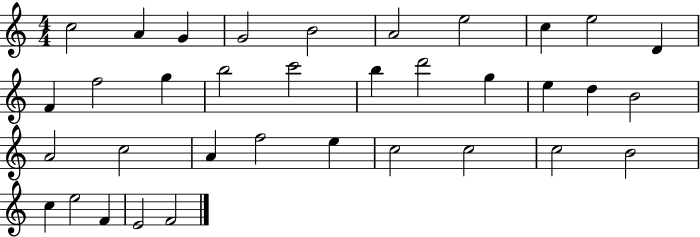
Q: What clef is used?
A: treble